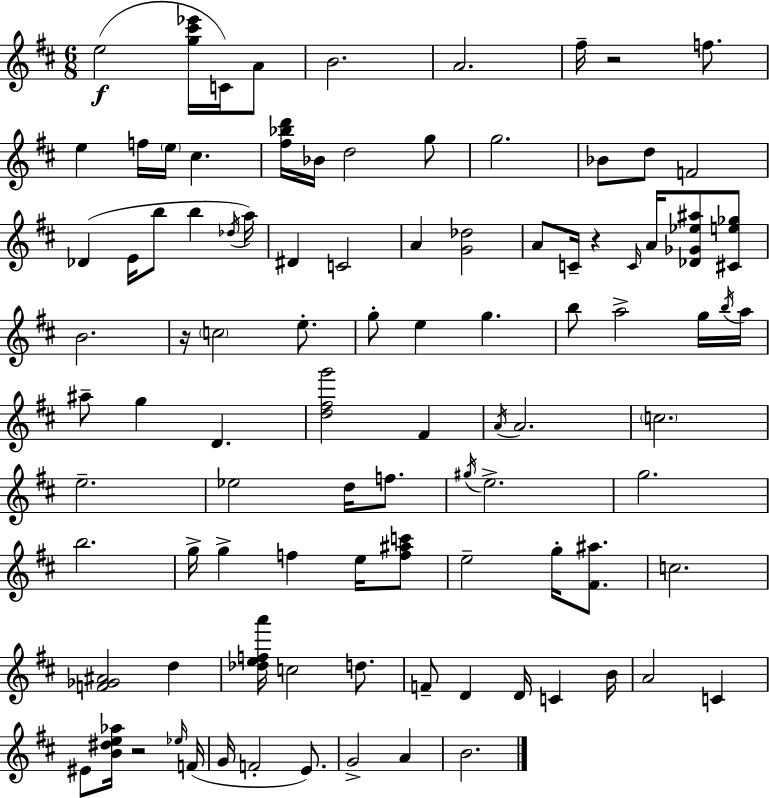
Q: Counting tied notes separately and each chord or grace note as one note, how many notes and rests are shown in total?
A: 98